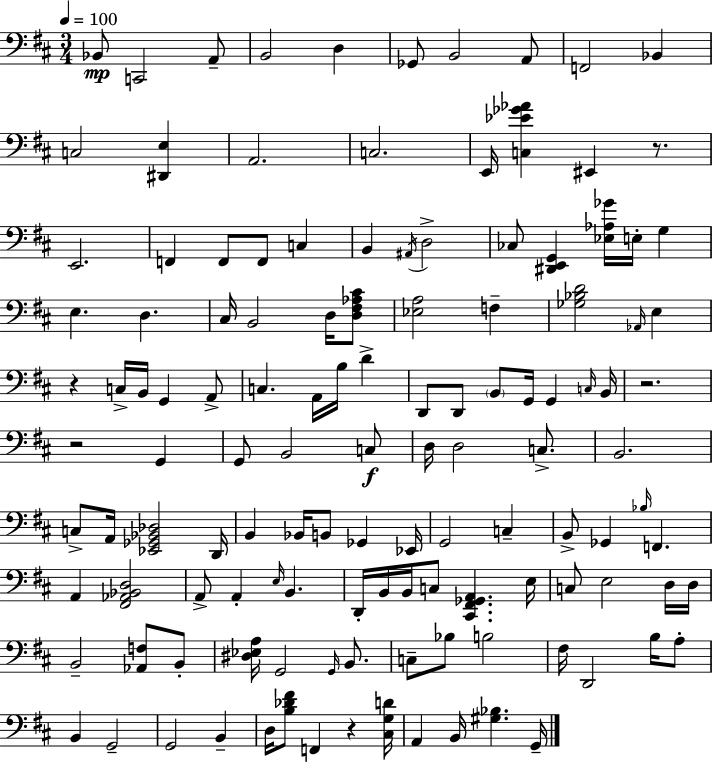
{
  \clef bass
  \numericTimeSignature
  \time 3/4
  \key d \major
  \tempo 4 = 100
  bes,8\mp c,2 a,8-- | b,2 d4 | ges,8 b,2 a,8 | f,2 bes,4 | \break c2 <dis, e>4 | a,2. | c2. | e,16 <c ees' ges' aes'>4 eis,4 r8. | \break e,2. | f,4 f,8 f,8 c4 | b,4 \acciaccatura { ais,16 } d2-> | ces8 <dis, e, g,>4 <ees aes ges'>16 e16-. g4 | \break e4. d4. | cis16 b,2 d16 <d fis aes cis'>8 | <ees a>2 f4-- | <ges bes d'>2 \grace { aes,16 } e4 | \break r4 c16-> b,16 g,4 a,8-> | c4. a,16 b16 d'4-> | d,8 d,8 \parenthesize b,8 g,16 g,4 \grace { c16 } b,16 | r2. | \break r2 g,4 | g,8 b,2 c8\f | d16 d2 c8.-> | b,2. | \break c8-> a,16 <ees, ges, bes, des>2 d,16 | b,4 bes,16 b,8 ges,4 ees,16 | g,2 c4-- | b,8-> ges,4 \grace { bes16 } f,4. | \break a,4 <fis, aes, bes, d>2 | a,8-> a,4-. \grace { e16 } b,4. | d,16-. b,16 b,16 c8 <cis, fis, ges, a,>4. e16 | c8 e2 d16 d16 | \break b,2-- <aes, f>8 b,8-. | <dis ees a>16 g,2 \grace { g,16 } b,8. | c8-- bes8 b2 | fis16 d,2 b16 a8-. | \break b,4 g,2-- | g,2 b,4-- | d16 <b des' fis'>8 f,4 r4 <cis g d'>16 | a,4 b,16 <gis bes>4. g,16-- | \break \bar "|."
}